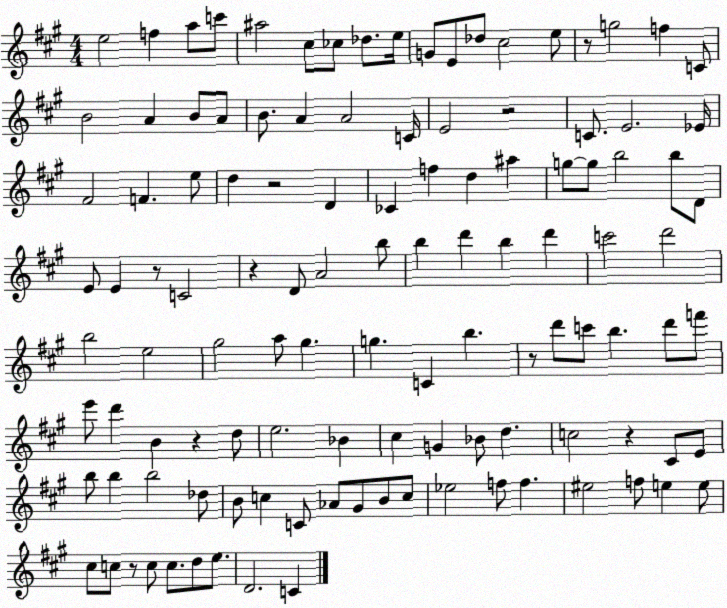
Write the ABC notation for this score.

X:1
T:
M:4/4
L:1/8
K:A
e4 =f2 a =c' | ^a4 c _c _d3/2 e/2 | =G E _d c4 e | z =g4 =f2 =C |
B4 A2 B A | B3/2 A2 A4 =C/2 | E4 z4 | =C3/2 E6 _E/2 |
F4 =F3 e | d2 z4 D2 | _C2 =f2 d2 ^a2 | =g- =g b4 b D |
E E2 z =C4 | z2 D A4 b | b2 d'2 b2 d'2 | =c'4 d'4 |
b4 e4 | g4 a g3 | =g3 =C2 b3 | z d' =c' b3 d' =f' |
e' d'2 B2 z2 d | e6 _B2 | c2 =G2 _B d3 | =c4 z2 ^C E |
b b2 b4 _d | B =c2 =C _A G B =c | _e4 =f =f3 | ^e4 =f =e2 =e |
c =c z =c =c3/2 d e3/2 | D6 =C2 |]